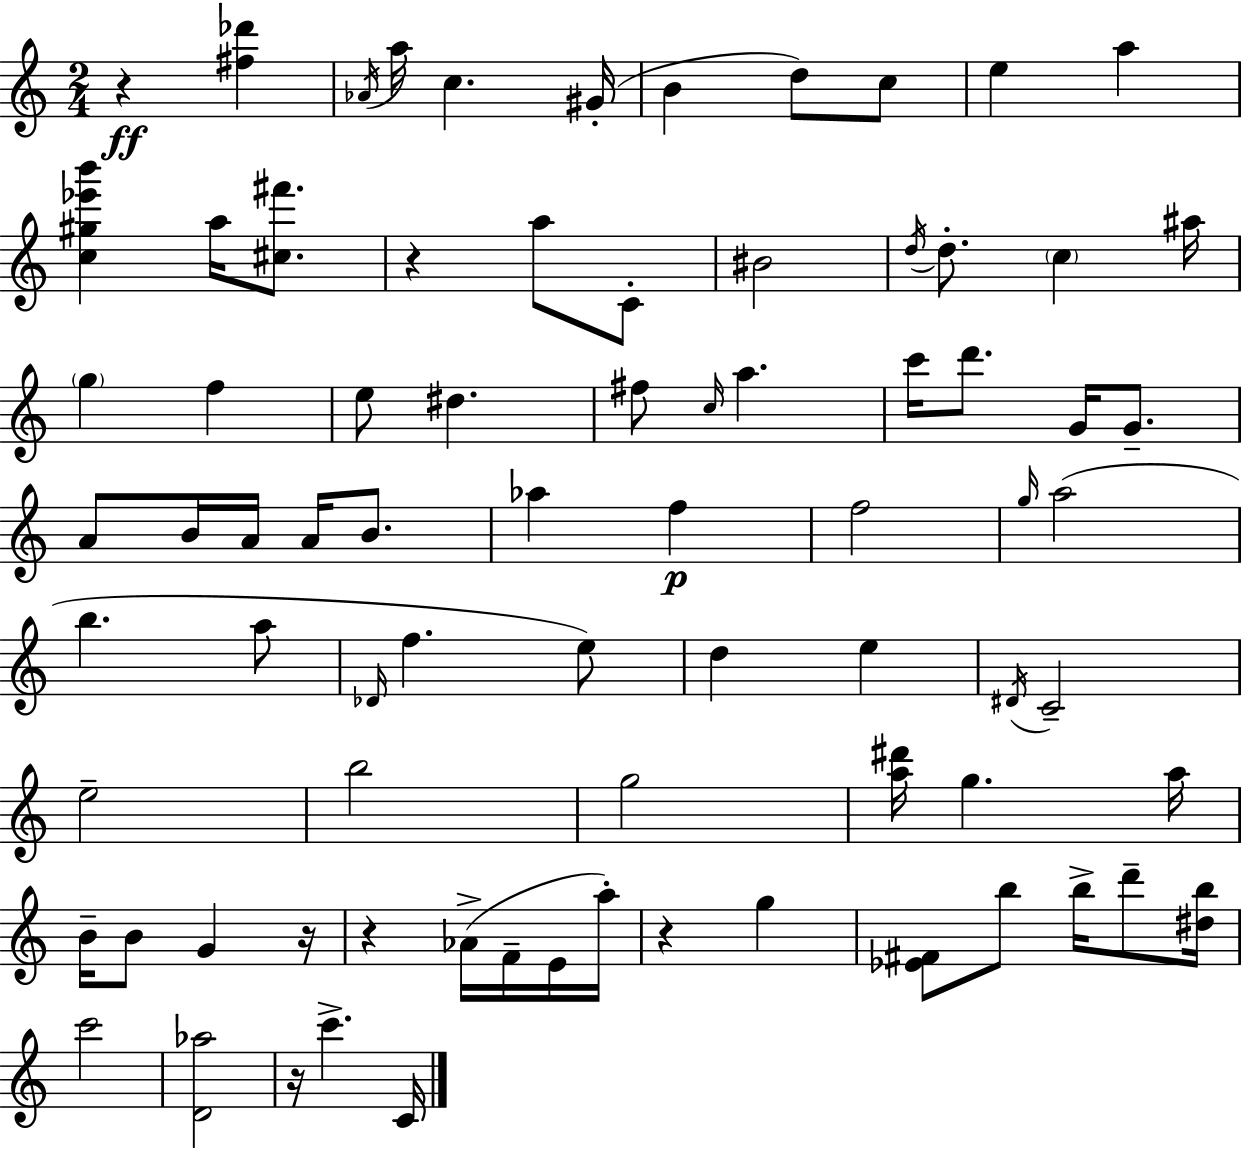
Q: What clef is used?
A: treble